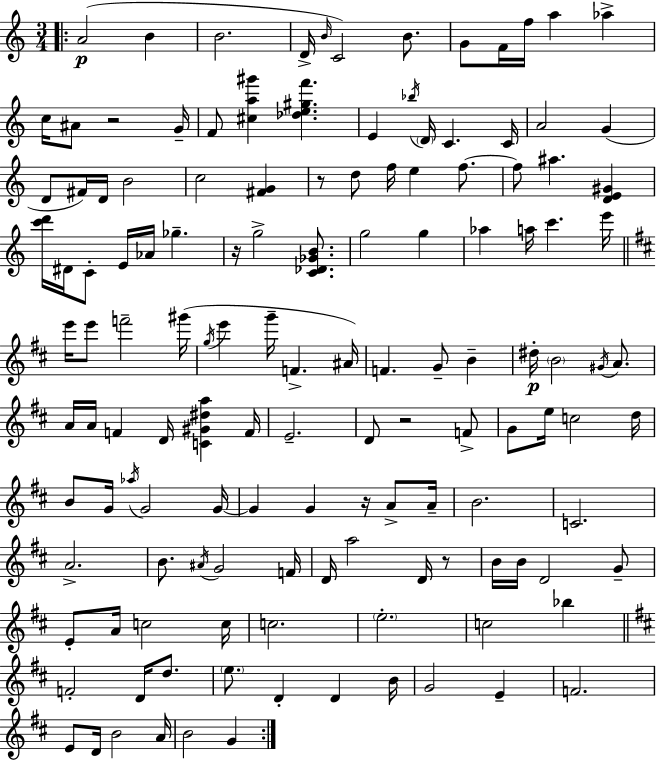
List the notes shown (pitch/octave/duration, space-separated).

A4/h B4/q B4/h. D4/s {B4/s} C4/h B4/e. G4/e F4/s F5/s A5/q Ab5/q C5/s A#4/e R/h G4/s F4/e [C#5,A5,G#6]/q [Db5,E5,G#5,F6]/q. E4/q {Bb5/s} D4/s C4/q. C4/s A4/h G4/q D4/e F#4/s D4/s B4/h C5/h [F#4,G4]/q R/e D5/e F5/s E5/q F5/e. F5/e A#5/q. [D4,E4,G#4]/q [C6,D6]/s D#4/s C4/e E4/s Ab4/s Gb5/q. R/s G5/h [C4,Db4,Gb4,B4]/e. G5/h G5/q Ab5/q A5/s C6/q. E6/s E6/s E6/e F6/h G#6/s {G5/s} E6/q G6/s F4/q. A#4/s F4/q. G4/e B4/q D#5/s B4/h {G#4/s} A4/e. A4/s A4/s F4/q D4/s [C4,G#4,D#5,A5]/q F4/s E4/h. D4/e R/h F4/e G4/e E5/s C5/h D5/s B4/e G4/s {Ab5/s} G4/h G4/s G4/q G4/q R/s A4/e A4/s B4/h. C4/h. A4/h. B4/e. {A#4/s} G4/h F4/s D4/s A5/h D4/s R/e B4/s B4/s D4/h G4/e E4/e A4/s C5/h C5/s C5/h. E5/h. C5/h Bb5/q F4/h D4/s D5/e. E5/e. D4/q D4/q B4/s G4/h E4/q F4/h. E4/e D4/s B4/h A4/s B4/h G4/q